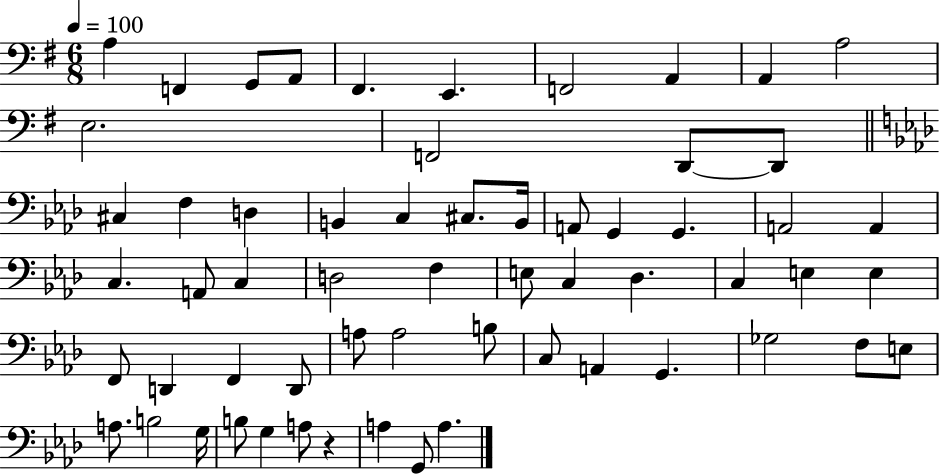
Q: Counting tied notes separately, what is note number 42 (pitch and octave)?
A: A3